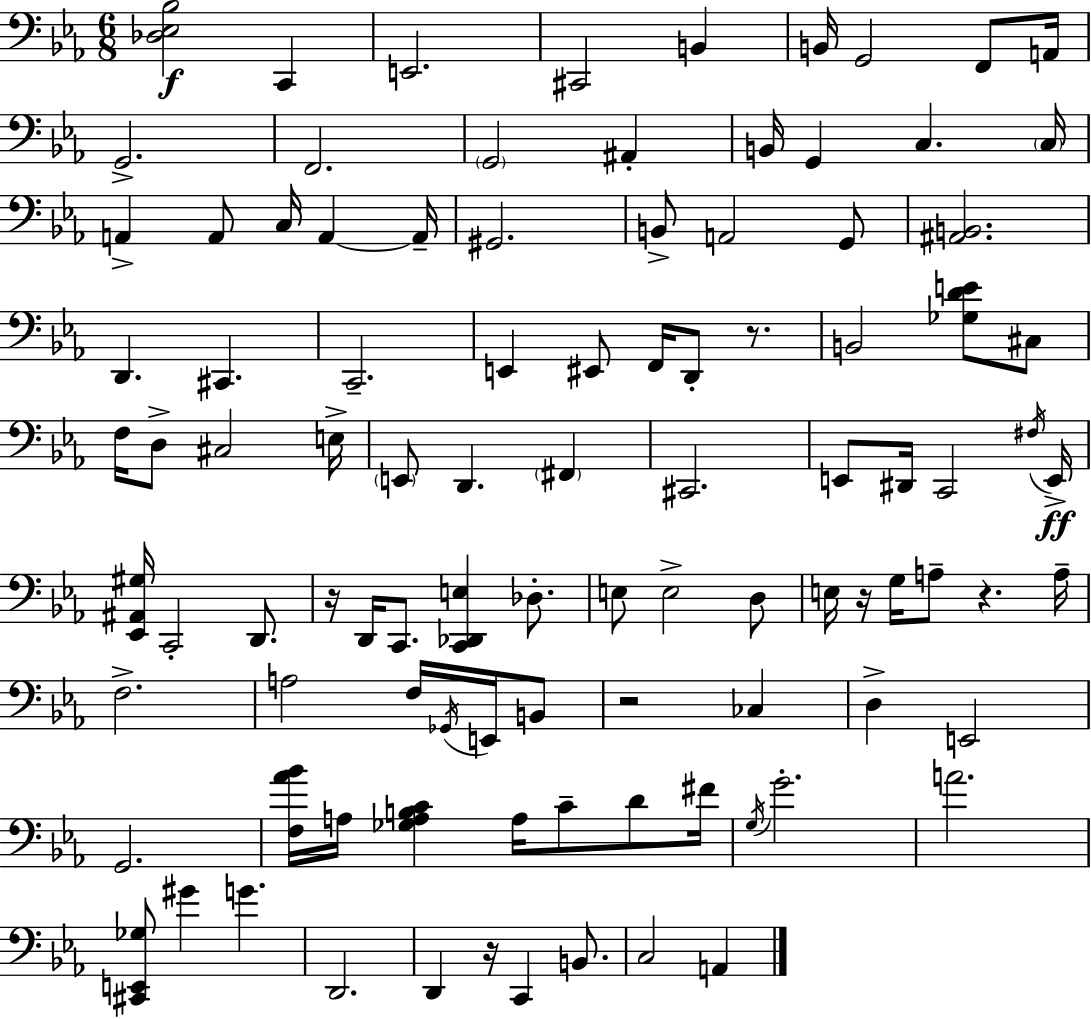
{
  \clef bass
  \numericTimeSignature
  \time 6/8
  \key ees \major
  <des ees bes>2\f c,4 | e,2. | cis,2 b,4 | b,16 g,2 f,8 a,16 | \break g,2.-> | f,2. | \parenthesize g,2 ais,4-. | b,16 g,4 c4. \parenthesize c16 | \break a,4-> a,8 c16 a,4~ a,16-- | gis,2. | b,8-> a,2 g,8 | <ais, b,>2. | \break d,4. cis,4. | c,2.-- | e,4 eis,8 f,16 d,8-. r8. | b,2 <ges d' e'>8 cis8 | \break f16 d8-> cis2 e16-> | \parenthesize e,8 d,4. \parenthesize fis,4 | cis,2. | e,8 dis,16 c,2 \acciaccatura { fis16 }\ff e,16-> | \break <ees, ais, gis>16 c,2-. d,8. | r16 d,16 c,8. <c, des, e>4 des8.-. | e8 e2-> d8 | e16 r16 g16 a8-- r4. a16-- | \break f2.-> | a2 f16 \acciaccatura { ges,16 } e,16 b,8 | r2 ces4 | d4-> e,2 | \break g,2. | <f aes' bes'>16 a16 <ges a b c'>4 a16 c'8-- d'8 fis'16 | \acciaccatura { g16 } g'2.-. | a'2. | \break <cis, e, ges>8 gis'4 g'4. | d,2. | d,4 r16 c,4 b,8. | c2 a,4 | \break \bar "|."
}